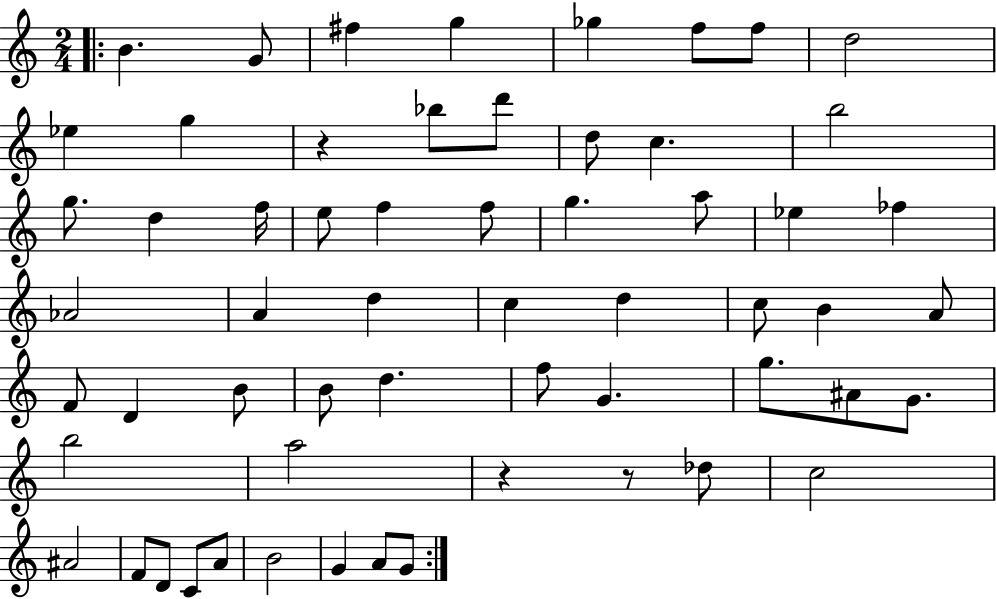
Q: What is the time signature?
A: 2/4